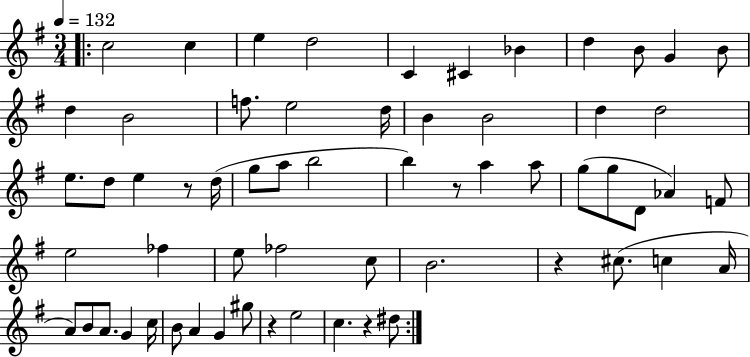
X:1
T:
M:3/4
L:1/8
Q:1/4=132
K:G
|: c4 c2 | e2 d4 | C2 ^C2 _B2 | d2 B G2 B |
d2 B4 | =f3/2 e4 d/2 | B2 B4 | d2 d4 |
e3/2 d e2 z (d/2 | g a b4 | b2) z a2 a | (g g D _A2) =F |
e4 _f2 | e _f4 c | B6 | z2 (^c3/2 =c2 A/2 |
A) B A3/2 G2 c/2 | B A2 G2 ^g | z2 e4 | c3 z2 ^d :|